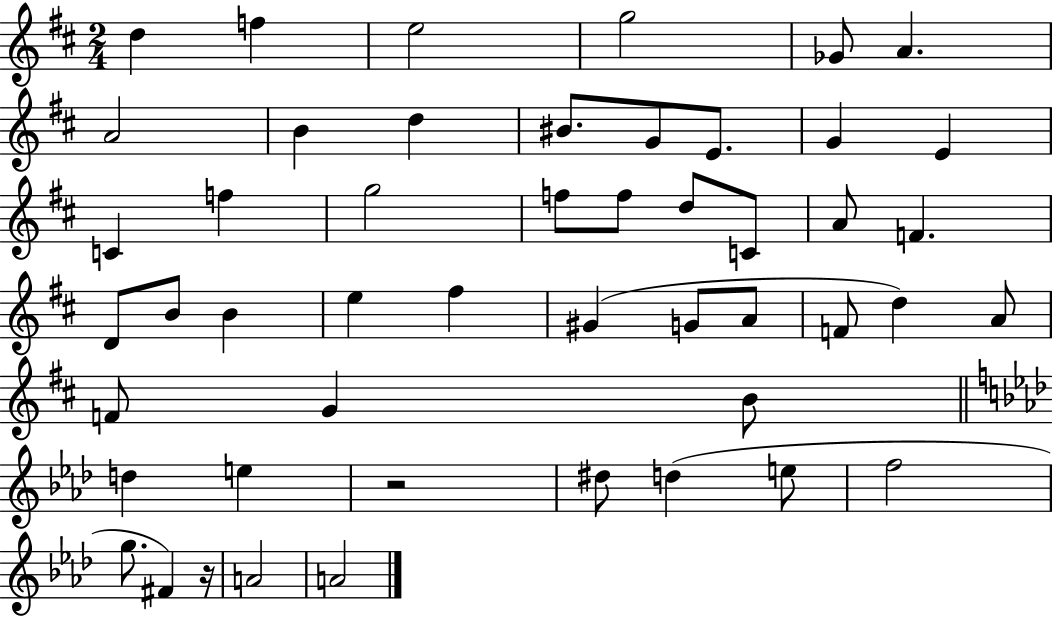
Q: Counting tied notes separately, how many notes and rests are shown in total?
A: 49